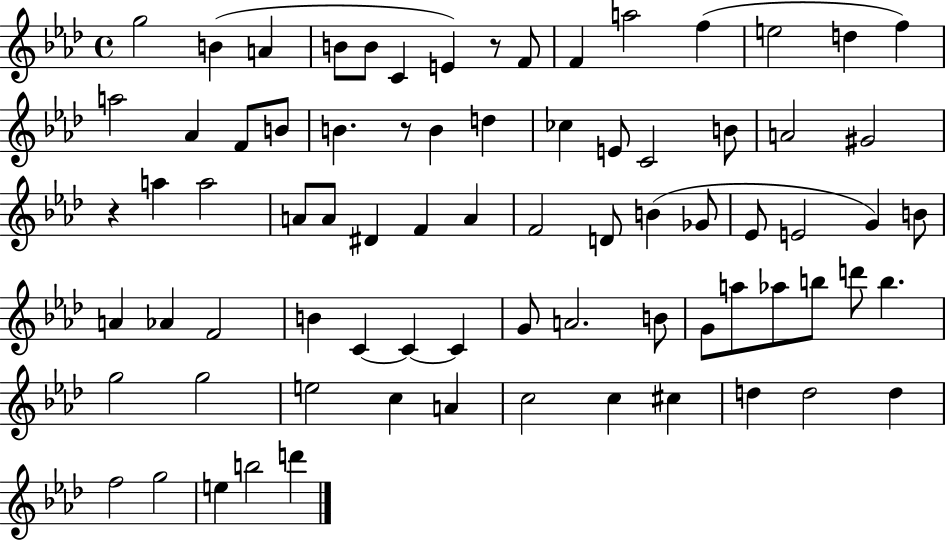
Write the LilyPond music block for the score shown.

{
  \clef treble
  \time 4/4
  \defaultTimeSignature
  \key aes \major
  g''2 b'4( a'4 | b'8 b'8 c'4 e'4) r8 f'8 | f'4 a''2 f''4( | e''2 d''4 f''4) | \break a''2 aes'4 f'8 b'8 | b'4. r8 b'4 d''4 | ces''4 e'8 c'2 b'8 | a'2 gis'2 | \break r4 a''4 a''2 | a'8 a'8 dis'4 f'4 a'4 | f'2 d'8 b'4( ges'8 | ees'8 e'2 g'4) b'8 | \break a'4 aes'4 f'2 | b'4 c'4~ c'4~ c'4 | g'8 a'2. b'8 | g'8 a''8 aes''8 b''8 d'''8 b''4. | \break g''2 g''2 | e''2 c''4 a'4 | c''2 c''4 cis''4 | d''4 d''2 d''4 | \break f''2 g''2 | e''4 b''2 d'''4 | \bar "|."
}